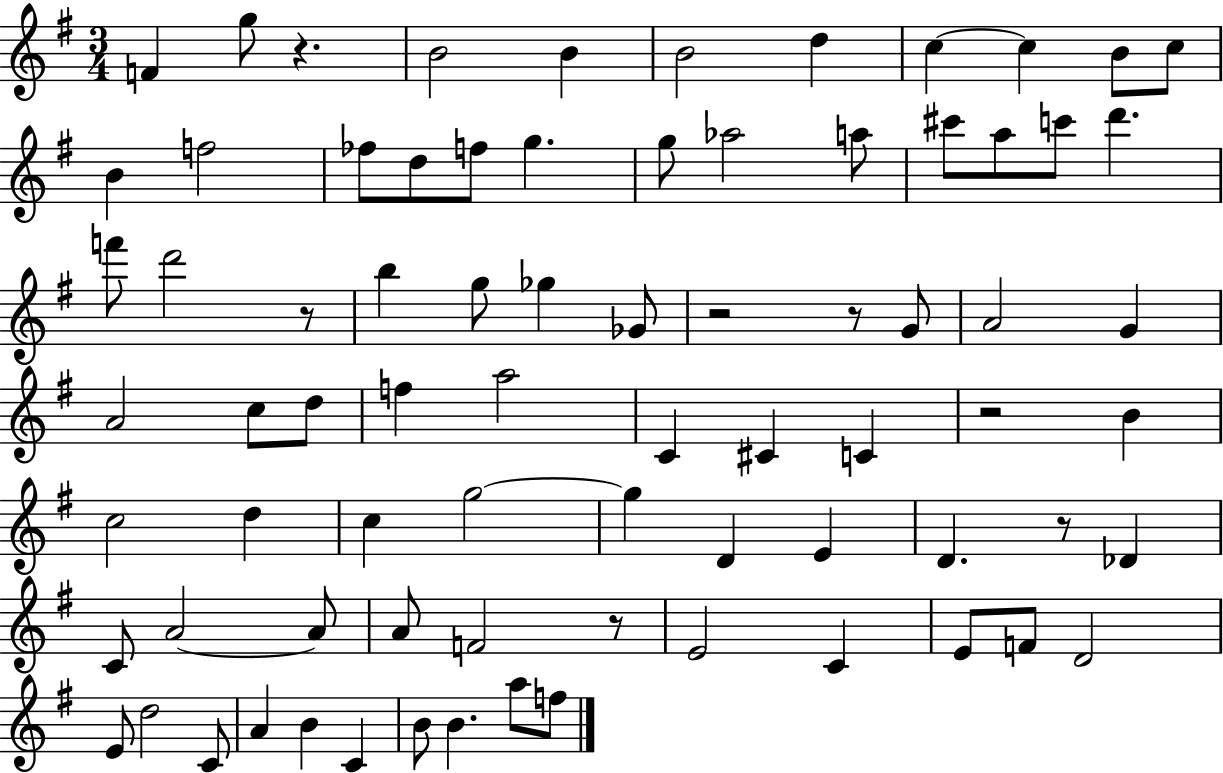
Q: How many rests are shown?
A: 7